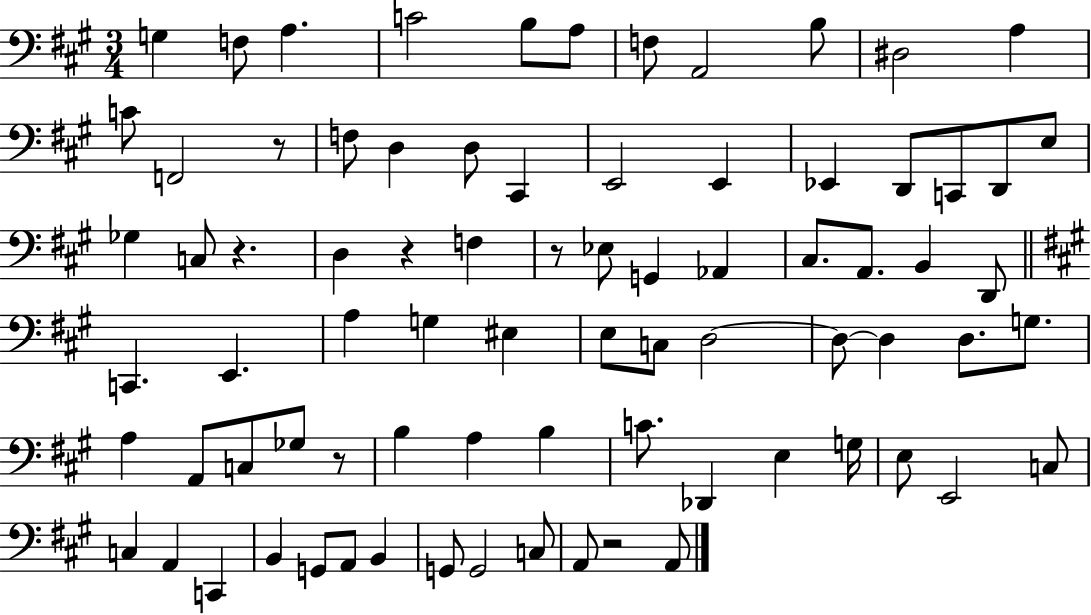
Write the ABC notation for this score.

X:1
T:
M:3/4
L:1/8
K:A clef=bass
=G,2 =F, A,3 | =C4 B, A, | =F, A,,4 B, | ^D,4 A,2 |
=C =F,,4 z | =F, D,2 D, C,,2 | E,,4 E,,2 | _E,,2 D,, =C,, D,, =E, |
_G,2 =C, z3 | D,2 z2 =F,2 | z _E, =G,,2 _A,,2 | C,3/2 A,,3/2 B,,2 D,, ||
K:A clef=bass
=C,,3 E,,3 | A,2 =G,2 ^E,2 | E, =C, D,4- | D,- D,2 D,3/2 =G,3/2 |
A,2 A,, =C, _G, z | B,2 A,2 B,2 | =C3/2 _D,,2 E,2 =G,/2 | E, E,,4 =C, |
=C,2 A,,2 =C,,2 | B,,2 =G,, A,, B,,2 | =G,, =G,,4 =C, | A,, z4 A,, |]